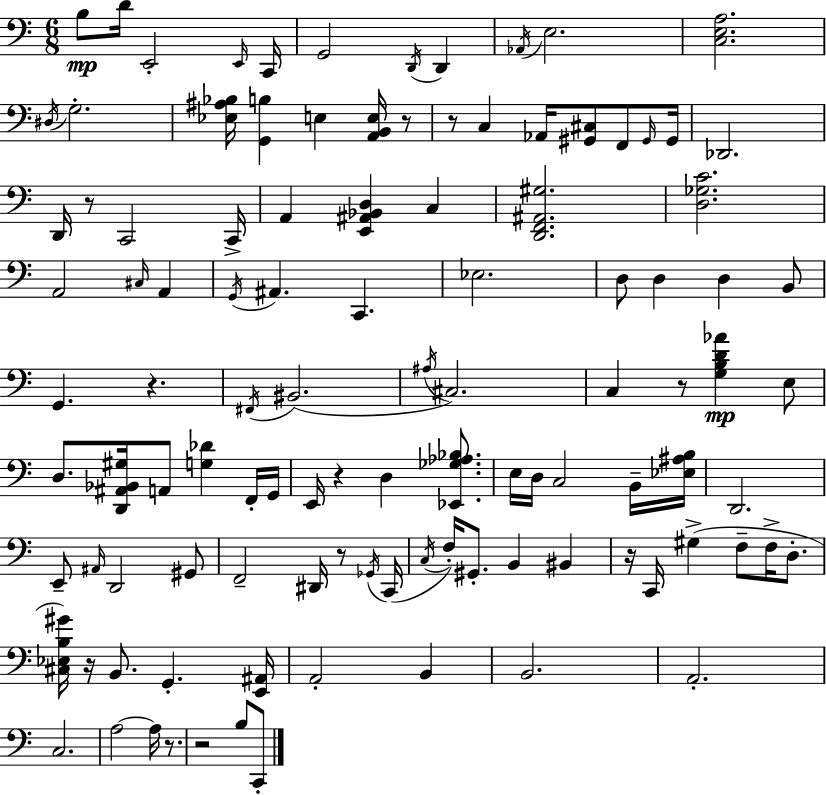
B3/e D4/s E2/h {E2/s} C2/s G2/h {D2/s} D2/q {Ab2/s} E3/h. [C3,E3,A3]/h. {D#3/s} G3/h. [Eb3,A#3,Bb3]/s [G2,B3]/q E3/q [A2,B2,E3]/s R/e R/e C3/q Ab2/s [G#2,C#3]/e F2/e {G#2/s} G#2/s Db2/h. D2/s R/e C2/h C2/s A2/q [E2,A#2,Bb2,D3]/q C3/q [D2,F2,A#2,G#3]/h. [D3,Gb3,C4]/h. A2/h {C#3/s} A2/q {G2/s} A#2/q. C2/q. Eb3/h. D3/e D3/q D3/q B2/e G2/q. R/q. {F#2/s} B#2/h. {A#3/s} C#3/h. C3/q R/e [G3,B3,D4,Ab4]/q E3/e D3/e. [D2,A#2,Bb2,G#3]/s A2/e [G3,Db4]/q F2/s G2/s E2/s R/q D3/q [Eb2,Gb3,Ab3,Bb3]/e. E3/s D3/s C3/h B2/s [Eb3,A#3,B3]/s D2/h. E2/e {A#2/s} D2/h G#2/e F2/h D#2/s R/e {Gb2/s} C2/s {C3/s} F3/s G#2/e. B2/q B#2/q R/s C2/s G#3/q F3/e F3/s D3/e. [C#3,Eb3,B3,G#4]/s R/s B2/e. G2/q. [E2,A#2]/s A2/h B2/q B2/h. A2/h. C3/h. A3/h A3/s R/e. R/h B3/e C2/e